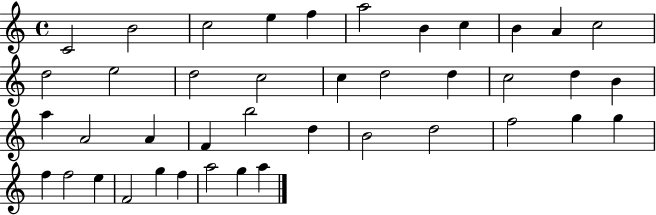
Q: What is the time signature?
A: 4/4